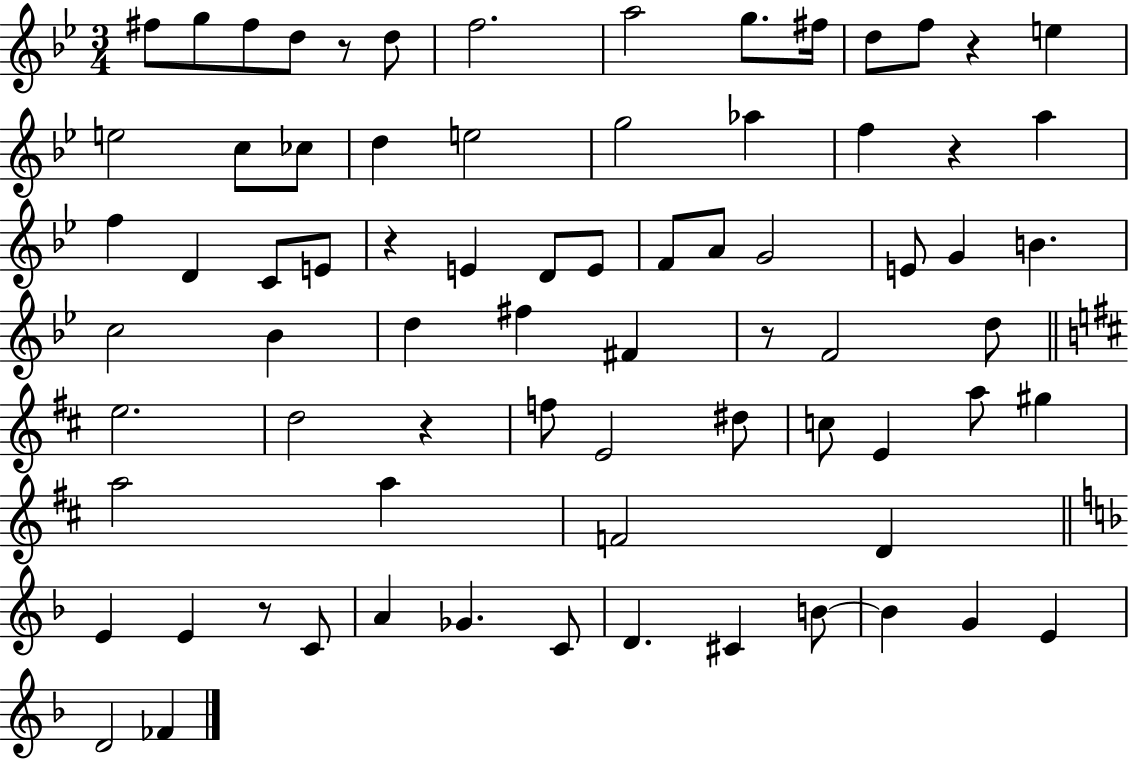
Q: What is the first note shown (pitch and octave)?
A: F#5